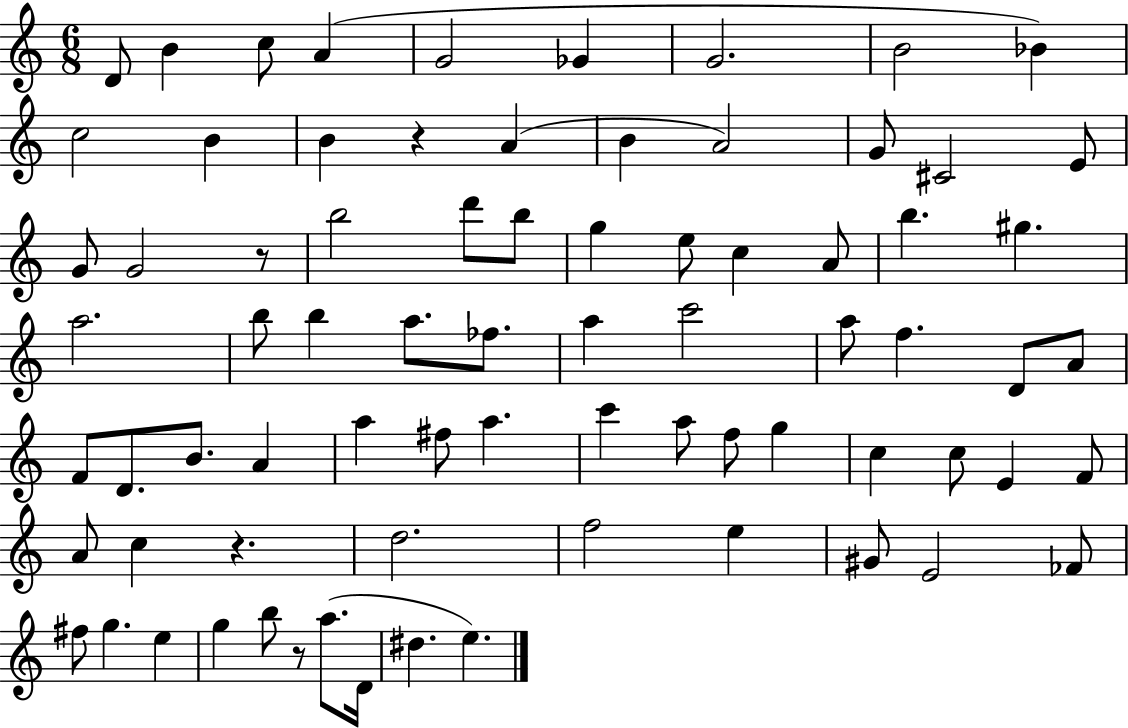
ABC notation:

X:1
T:
M:6/8
L:1/8
K:C
D B2 c (A2 | G4 _G2 | G6 | B4 _B2) |
c4 B2 | B2 z2 (A2 | B2 A4) | G ^C4 E |
G G4 z | b4 d' b | g2 e c2 A | b3 ^g3 |
a6 | b b2 a3/2 _f3/2 | a2 c'4 | a f3 D A |
F D3/2 B3/2 A2 | a2 ^f a3 | c'2 a f g2 | c2 c E2 F |
A c2 z3 | d6 | f4 e2 | ^G E4 _F |
^f g3 e2 | g2 b z (a3/2 D/2 | ^d3 e3) |]